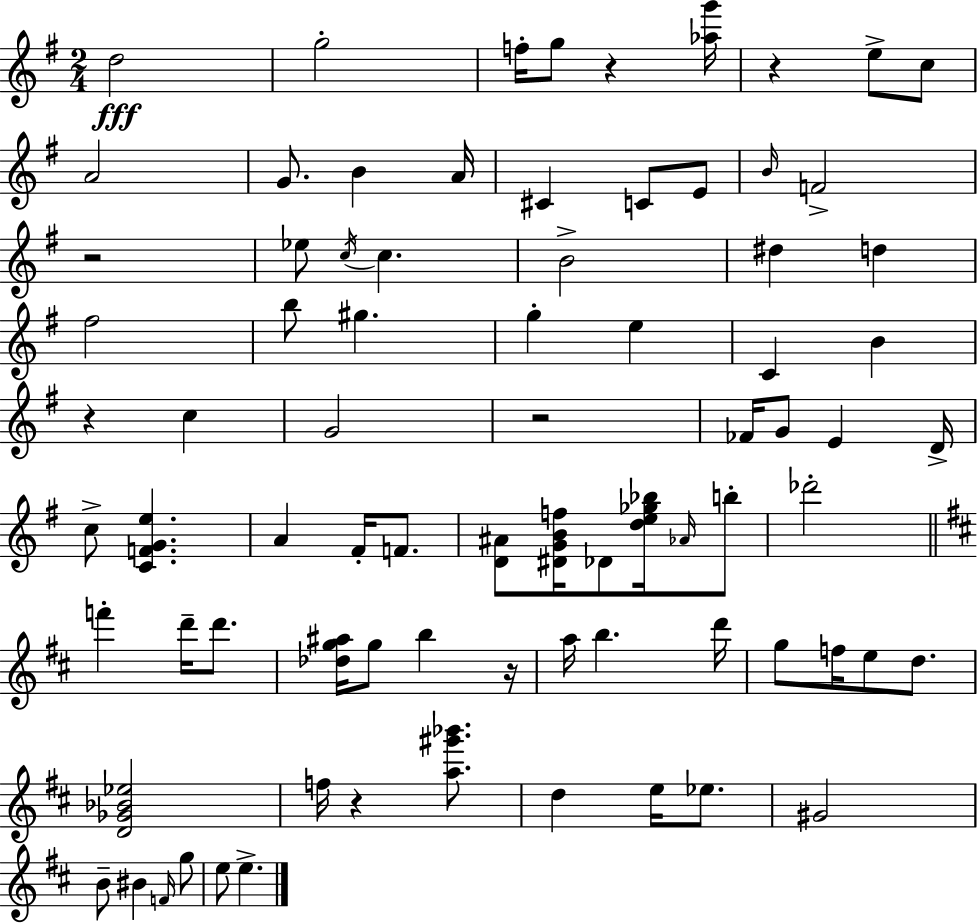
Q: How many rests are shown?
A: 7